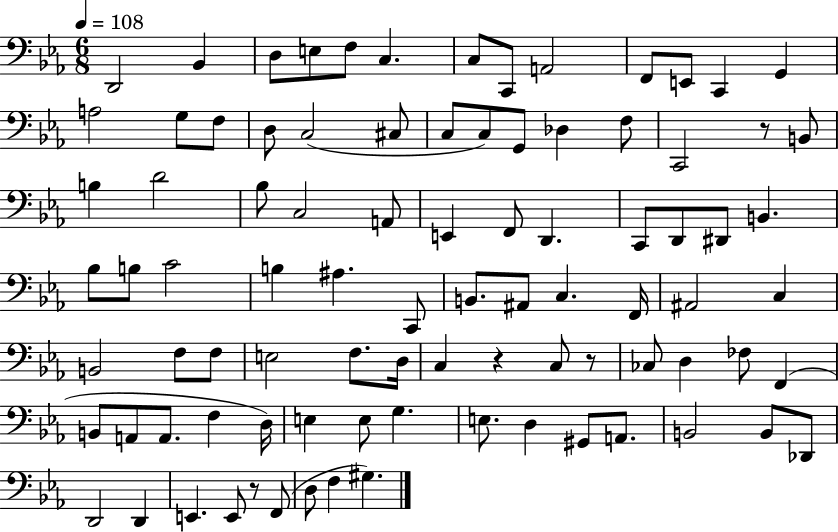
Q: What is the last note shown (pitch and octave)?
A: G#3